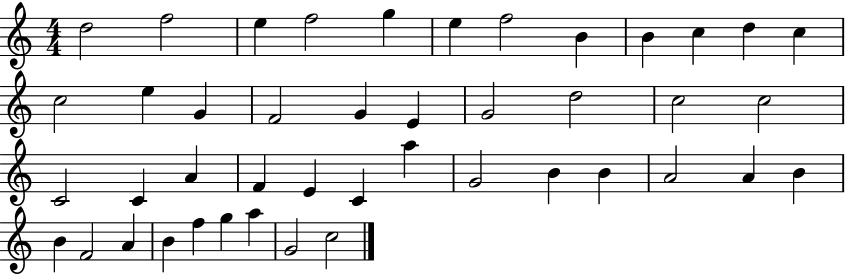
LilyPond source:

{
  \clef treble
  \numericTimeSignature
  \time 4/4
  \key c \major
  d''2 f''2 | e''4 f''2 g''4 | e''4 f''2 b'4 | b'4 c''4 d''4 c''4 | \break c''2 e''4 g'4 | f'2 g'4 e'4 | g'2 d''2 | c''2 c''2 | \break c'2 c'4 a'4 | f'4 e'4 c'4 a''4 | g'2 b'4 b'4 | a'2 a'4 b'4 | \break b'4 f'2 a'4 | b'4 f''4 g''4 a''4 | g'2 c''2 | \bar "|."
}